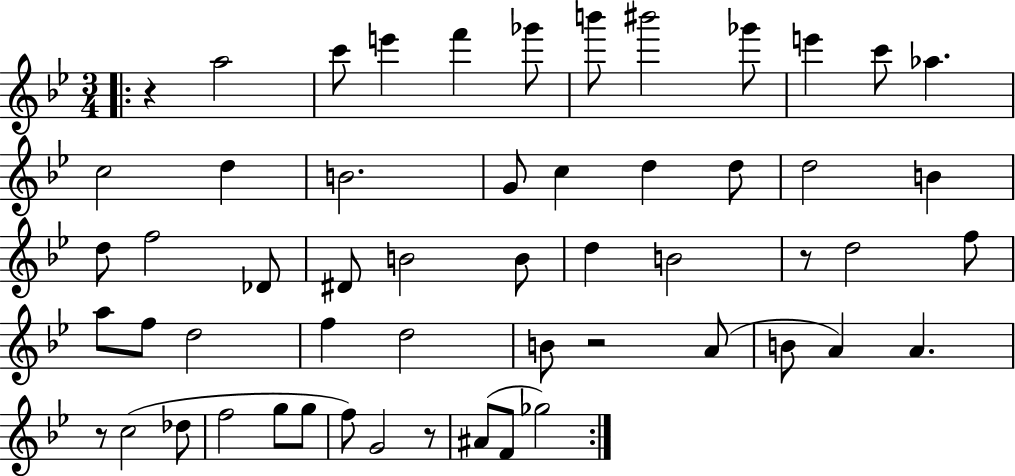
X:1
T:
M:3/4
L:1/8
K:Bb
|: z2 a4 | c' =e'2 f'2 _g' | =b' ^b'4 _g' | =e'2 c' _a3 |
c4 d2 | =B6 | G c2 d2 d | d4 =B2 |
d f4 _D | ^D =B4 =B | d2 =B4 | z d4 f |
a f d4 | f2 d4 | =B z4 (A | =B A2) A3 |
z (c4 _d | f4 g g | f) G4 z | (^A F _g4) :|